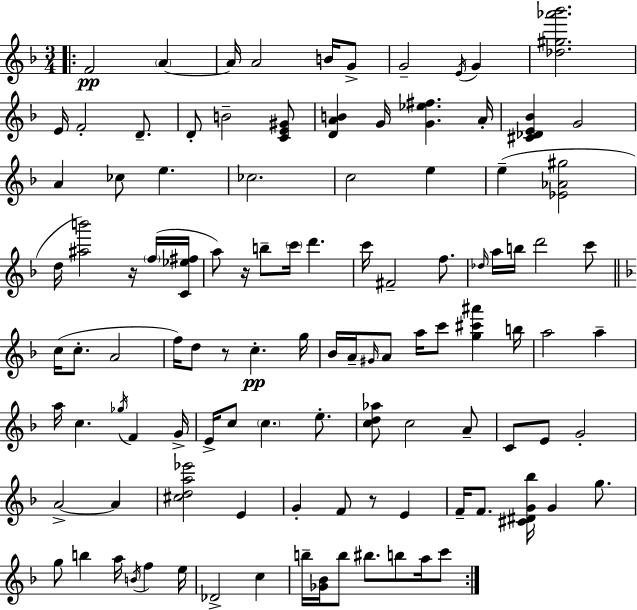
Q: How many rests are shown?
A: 4